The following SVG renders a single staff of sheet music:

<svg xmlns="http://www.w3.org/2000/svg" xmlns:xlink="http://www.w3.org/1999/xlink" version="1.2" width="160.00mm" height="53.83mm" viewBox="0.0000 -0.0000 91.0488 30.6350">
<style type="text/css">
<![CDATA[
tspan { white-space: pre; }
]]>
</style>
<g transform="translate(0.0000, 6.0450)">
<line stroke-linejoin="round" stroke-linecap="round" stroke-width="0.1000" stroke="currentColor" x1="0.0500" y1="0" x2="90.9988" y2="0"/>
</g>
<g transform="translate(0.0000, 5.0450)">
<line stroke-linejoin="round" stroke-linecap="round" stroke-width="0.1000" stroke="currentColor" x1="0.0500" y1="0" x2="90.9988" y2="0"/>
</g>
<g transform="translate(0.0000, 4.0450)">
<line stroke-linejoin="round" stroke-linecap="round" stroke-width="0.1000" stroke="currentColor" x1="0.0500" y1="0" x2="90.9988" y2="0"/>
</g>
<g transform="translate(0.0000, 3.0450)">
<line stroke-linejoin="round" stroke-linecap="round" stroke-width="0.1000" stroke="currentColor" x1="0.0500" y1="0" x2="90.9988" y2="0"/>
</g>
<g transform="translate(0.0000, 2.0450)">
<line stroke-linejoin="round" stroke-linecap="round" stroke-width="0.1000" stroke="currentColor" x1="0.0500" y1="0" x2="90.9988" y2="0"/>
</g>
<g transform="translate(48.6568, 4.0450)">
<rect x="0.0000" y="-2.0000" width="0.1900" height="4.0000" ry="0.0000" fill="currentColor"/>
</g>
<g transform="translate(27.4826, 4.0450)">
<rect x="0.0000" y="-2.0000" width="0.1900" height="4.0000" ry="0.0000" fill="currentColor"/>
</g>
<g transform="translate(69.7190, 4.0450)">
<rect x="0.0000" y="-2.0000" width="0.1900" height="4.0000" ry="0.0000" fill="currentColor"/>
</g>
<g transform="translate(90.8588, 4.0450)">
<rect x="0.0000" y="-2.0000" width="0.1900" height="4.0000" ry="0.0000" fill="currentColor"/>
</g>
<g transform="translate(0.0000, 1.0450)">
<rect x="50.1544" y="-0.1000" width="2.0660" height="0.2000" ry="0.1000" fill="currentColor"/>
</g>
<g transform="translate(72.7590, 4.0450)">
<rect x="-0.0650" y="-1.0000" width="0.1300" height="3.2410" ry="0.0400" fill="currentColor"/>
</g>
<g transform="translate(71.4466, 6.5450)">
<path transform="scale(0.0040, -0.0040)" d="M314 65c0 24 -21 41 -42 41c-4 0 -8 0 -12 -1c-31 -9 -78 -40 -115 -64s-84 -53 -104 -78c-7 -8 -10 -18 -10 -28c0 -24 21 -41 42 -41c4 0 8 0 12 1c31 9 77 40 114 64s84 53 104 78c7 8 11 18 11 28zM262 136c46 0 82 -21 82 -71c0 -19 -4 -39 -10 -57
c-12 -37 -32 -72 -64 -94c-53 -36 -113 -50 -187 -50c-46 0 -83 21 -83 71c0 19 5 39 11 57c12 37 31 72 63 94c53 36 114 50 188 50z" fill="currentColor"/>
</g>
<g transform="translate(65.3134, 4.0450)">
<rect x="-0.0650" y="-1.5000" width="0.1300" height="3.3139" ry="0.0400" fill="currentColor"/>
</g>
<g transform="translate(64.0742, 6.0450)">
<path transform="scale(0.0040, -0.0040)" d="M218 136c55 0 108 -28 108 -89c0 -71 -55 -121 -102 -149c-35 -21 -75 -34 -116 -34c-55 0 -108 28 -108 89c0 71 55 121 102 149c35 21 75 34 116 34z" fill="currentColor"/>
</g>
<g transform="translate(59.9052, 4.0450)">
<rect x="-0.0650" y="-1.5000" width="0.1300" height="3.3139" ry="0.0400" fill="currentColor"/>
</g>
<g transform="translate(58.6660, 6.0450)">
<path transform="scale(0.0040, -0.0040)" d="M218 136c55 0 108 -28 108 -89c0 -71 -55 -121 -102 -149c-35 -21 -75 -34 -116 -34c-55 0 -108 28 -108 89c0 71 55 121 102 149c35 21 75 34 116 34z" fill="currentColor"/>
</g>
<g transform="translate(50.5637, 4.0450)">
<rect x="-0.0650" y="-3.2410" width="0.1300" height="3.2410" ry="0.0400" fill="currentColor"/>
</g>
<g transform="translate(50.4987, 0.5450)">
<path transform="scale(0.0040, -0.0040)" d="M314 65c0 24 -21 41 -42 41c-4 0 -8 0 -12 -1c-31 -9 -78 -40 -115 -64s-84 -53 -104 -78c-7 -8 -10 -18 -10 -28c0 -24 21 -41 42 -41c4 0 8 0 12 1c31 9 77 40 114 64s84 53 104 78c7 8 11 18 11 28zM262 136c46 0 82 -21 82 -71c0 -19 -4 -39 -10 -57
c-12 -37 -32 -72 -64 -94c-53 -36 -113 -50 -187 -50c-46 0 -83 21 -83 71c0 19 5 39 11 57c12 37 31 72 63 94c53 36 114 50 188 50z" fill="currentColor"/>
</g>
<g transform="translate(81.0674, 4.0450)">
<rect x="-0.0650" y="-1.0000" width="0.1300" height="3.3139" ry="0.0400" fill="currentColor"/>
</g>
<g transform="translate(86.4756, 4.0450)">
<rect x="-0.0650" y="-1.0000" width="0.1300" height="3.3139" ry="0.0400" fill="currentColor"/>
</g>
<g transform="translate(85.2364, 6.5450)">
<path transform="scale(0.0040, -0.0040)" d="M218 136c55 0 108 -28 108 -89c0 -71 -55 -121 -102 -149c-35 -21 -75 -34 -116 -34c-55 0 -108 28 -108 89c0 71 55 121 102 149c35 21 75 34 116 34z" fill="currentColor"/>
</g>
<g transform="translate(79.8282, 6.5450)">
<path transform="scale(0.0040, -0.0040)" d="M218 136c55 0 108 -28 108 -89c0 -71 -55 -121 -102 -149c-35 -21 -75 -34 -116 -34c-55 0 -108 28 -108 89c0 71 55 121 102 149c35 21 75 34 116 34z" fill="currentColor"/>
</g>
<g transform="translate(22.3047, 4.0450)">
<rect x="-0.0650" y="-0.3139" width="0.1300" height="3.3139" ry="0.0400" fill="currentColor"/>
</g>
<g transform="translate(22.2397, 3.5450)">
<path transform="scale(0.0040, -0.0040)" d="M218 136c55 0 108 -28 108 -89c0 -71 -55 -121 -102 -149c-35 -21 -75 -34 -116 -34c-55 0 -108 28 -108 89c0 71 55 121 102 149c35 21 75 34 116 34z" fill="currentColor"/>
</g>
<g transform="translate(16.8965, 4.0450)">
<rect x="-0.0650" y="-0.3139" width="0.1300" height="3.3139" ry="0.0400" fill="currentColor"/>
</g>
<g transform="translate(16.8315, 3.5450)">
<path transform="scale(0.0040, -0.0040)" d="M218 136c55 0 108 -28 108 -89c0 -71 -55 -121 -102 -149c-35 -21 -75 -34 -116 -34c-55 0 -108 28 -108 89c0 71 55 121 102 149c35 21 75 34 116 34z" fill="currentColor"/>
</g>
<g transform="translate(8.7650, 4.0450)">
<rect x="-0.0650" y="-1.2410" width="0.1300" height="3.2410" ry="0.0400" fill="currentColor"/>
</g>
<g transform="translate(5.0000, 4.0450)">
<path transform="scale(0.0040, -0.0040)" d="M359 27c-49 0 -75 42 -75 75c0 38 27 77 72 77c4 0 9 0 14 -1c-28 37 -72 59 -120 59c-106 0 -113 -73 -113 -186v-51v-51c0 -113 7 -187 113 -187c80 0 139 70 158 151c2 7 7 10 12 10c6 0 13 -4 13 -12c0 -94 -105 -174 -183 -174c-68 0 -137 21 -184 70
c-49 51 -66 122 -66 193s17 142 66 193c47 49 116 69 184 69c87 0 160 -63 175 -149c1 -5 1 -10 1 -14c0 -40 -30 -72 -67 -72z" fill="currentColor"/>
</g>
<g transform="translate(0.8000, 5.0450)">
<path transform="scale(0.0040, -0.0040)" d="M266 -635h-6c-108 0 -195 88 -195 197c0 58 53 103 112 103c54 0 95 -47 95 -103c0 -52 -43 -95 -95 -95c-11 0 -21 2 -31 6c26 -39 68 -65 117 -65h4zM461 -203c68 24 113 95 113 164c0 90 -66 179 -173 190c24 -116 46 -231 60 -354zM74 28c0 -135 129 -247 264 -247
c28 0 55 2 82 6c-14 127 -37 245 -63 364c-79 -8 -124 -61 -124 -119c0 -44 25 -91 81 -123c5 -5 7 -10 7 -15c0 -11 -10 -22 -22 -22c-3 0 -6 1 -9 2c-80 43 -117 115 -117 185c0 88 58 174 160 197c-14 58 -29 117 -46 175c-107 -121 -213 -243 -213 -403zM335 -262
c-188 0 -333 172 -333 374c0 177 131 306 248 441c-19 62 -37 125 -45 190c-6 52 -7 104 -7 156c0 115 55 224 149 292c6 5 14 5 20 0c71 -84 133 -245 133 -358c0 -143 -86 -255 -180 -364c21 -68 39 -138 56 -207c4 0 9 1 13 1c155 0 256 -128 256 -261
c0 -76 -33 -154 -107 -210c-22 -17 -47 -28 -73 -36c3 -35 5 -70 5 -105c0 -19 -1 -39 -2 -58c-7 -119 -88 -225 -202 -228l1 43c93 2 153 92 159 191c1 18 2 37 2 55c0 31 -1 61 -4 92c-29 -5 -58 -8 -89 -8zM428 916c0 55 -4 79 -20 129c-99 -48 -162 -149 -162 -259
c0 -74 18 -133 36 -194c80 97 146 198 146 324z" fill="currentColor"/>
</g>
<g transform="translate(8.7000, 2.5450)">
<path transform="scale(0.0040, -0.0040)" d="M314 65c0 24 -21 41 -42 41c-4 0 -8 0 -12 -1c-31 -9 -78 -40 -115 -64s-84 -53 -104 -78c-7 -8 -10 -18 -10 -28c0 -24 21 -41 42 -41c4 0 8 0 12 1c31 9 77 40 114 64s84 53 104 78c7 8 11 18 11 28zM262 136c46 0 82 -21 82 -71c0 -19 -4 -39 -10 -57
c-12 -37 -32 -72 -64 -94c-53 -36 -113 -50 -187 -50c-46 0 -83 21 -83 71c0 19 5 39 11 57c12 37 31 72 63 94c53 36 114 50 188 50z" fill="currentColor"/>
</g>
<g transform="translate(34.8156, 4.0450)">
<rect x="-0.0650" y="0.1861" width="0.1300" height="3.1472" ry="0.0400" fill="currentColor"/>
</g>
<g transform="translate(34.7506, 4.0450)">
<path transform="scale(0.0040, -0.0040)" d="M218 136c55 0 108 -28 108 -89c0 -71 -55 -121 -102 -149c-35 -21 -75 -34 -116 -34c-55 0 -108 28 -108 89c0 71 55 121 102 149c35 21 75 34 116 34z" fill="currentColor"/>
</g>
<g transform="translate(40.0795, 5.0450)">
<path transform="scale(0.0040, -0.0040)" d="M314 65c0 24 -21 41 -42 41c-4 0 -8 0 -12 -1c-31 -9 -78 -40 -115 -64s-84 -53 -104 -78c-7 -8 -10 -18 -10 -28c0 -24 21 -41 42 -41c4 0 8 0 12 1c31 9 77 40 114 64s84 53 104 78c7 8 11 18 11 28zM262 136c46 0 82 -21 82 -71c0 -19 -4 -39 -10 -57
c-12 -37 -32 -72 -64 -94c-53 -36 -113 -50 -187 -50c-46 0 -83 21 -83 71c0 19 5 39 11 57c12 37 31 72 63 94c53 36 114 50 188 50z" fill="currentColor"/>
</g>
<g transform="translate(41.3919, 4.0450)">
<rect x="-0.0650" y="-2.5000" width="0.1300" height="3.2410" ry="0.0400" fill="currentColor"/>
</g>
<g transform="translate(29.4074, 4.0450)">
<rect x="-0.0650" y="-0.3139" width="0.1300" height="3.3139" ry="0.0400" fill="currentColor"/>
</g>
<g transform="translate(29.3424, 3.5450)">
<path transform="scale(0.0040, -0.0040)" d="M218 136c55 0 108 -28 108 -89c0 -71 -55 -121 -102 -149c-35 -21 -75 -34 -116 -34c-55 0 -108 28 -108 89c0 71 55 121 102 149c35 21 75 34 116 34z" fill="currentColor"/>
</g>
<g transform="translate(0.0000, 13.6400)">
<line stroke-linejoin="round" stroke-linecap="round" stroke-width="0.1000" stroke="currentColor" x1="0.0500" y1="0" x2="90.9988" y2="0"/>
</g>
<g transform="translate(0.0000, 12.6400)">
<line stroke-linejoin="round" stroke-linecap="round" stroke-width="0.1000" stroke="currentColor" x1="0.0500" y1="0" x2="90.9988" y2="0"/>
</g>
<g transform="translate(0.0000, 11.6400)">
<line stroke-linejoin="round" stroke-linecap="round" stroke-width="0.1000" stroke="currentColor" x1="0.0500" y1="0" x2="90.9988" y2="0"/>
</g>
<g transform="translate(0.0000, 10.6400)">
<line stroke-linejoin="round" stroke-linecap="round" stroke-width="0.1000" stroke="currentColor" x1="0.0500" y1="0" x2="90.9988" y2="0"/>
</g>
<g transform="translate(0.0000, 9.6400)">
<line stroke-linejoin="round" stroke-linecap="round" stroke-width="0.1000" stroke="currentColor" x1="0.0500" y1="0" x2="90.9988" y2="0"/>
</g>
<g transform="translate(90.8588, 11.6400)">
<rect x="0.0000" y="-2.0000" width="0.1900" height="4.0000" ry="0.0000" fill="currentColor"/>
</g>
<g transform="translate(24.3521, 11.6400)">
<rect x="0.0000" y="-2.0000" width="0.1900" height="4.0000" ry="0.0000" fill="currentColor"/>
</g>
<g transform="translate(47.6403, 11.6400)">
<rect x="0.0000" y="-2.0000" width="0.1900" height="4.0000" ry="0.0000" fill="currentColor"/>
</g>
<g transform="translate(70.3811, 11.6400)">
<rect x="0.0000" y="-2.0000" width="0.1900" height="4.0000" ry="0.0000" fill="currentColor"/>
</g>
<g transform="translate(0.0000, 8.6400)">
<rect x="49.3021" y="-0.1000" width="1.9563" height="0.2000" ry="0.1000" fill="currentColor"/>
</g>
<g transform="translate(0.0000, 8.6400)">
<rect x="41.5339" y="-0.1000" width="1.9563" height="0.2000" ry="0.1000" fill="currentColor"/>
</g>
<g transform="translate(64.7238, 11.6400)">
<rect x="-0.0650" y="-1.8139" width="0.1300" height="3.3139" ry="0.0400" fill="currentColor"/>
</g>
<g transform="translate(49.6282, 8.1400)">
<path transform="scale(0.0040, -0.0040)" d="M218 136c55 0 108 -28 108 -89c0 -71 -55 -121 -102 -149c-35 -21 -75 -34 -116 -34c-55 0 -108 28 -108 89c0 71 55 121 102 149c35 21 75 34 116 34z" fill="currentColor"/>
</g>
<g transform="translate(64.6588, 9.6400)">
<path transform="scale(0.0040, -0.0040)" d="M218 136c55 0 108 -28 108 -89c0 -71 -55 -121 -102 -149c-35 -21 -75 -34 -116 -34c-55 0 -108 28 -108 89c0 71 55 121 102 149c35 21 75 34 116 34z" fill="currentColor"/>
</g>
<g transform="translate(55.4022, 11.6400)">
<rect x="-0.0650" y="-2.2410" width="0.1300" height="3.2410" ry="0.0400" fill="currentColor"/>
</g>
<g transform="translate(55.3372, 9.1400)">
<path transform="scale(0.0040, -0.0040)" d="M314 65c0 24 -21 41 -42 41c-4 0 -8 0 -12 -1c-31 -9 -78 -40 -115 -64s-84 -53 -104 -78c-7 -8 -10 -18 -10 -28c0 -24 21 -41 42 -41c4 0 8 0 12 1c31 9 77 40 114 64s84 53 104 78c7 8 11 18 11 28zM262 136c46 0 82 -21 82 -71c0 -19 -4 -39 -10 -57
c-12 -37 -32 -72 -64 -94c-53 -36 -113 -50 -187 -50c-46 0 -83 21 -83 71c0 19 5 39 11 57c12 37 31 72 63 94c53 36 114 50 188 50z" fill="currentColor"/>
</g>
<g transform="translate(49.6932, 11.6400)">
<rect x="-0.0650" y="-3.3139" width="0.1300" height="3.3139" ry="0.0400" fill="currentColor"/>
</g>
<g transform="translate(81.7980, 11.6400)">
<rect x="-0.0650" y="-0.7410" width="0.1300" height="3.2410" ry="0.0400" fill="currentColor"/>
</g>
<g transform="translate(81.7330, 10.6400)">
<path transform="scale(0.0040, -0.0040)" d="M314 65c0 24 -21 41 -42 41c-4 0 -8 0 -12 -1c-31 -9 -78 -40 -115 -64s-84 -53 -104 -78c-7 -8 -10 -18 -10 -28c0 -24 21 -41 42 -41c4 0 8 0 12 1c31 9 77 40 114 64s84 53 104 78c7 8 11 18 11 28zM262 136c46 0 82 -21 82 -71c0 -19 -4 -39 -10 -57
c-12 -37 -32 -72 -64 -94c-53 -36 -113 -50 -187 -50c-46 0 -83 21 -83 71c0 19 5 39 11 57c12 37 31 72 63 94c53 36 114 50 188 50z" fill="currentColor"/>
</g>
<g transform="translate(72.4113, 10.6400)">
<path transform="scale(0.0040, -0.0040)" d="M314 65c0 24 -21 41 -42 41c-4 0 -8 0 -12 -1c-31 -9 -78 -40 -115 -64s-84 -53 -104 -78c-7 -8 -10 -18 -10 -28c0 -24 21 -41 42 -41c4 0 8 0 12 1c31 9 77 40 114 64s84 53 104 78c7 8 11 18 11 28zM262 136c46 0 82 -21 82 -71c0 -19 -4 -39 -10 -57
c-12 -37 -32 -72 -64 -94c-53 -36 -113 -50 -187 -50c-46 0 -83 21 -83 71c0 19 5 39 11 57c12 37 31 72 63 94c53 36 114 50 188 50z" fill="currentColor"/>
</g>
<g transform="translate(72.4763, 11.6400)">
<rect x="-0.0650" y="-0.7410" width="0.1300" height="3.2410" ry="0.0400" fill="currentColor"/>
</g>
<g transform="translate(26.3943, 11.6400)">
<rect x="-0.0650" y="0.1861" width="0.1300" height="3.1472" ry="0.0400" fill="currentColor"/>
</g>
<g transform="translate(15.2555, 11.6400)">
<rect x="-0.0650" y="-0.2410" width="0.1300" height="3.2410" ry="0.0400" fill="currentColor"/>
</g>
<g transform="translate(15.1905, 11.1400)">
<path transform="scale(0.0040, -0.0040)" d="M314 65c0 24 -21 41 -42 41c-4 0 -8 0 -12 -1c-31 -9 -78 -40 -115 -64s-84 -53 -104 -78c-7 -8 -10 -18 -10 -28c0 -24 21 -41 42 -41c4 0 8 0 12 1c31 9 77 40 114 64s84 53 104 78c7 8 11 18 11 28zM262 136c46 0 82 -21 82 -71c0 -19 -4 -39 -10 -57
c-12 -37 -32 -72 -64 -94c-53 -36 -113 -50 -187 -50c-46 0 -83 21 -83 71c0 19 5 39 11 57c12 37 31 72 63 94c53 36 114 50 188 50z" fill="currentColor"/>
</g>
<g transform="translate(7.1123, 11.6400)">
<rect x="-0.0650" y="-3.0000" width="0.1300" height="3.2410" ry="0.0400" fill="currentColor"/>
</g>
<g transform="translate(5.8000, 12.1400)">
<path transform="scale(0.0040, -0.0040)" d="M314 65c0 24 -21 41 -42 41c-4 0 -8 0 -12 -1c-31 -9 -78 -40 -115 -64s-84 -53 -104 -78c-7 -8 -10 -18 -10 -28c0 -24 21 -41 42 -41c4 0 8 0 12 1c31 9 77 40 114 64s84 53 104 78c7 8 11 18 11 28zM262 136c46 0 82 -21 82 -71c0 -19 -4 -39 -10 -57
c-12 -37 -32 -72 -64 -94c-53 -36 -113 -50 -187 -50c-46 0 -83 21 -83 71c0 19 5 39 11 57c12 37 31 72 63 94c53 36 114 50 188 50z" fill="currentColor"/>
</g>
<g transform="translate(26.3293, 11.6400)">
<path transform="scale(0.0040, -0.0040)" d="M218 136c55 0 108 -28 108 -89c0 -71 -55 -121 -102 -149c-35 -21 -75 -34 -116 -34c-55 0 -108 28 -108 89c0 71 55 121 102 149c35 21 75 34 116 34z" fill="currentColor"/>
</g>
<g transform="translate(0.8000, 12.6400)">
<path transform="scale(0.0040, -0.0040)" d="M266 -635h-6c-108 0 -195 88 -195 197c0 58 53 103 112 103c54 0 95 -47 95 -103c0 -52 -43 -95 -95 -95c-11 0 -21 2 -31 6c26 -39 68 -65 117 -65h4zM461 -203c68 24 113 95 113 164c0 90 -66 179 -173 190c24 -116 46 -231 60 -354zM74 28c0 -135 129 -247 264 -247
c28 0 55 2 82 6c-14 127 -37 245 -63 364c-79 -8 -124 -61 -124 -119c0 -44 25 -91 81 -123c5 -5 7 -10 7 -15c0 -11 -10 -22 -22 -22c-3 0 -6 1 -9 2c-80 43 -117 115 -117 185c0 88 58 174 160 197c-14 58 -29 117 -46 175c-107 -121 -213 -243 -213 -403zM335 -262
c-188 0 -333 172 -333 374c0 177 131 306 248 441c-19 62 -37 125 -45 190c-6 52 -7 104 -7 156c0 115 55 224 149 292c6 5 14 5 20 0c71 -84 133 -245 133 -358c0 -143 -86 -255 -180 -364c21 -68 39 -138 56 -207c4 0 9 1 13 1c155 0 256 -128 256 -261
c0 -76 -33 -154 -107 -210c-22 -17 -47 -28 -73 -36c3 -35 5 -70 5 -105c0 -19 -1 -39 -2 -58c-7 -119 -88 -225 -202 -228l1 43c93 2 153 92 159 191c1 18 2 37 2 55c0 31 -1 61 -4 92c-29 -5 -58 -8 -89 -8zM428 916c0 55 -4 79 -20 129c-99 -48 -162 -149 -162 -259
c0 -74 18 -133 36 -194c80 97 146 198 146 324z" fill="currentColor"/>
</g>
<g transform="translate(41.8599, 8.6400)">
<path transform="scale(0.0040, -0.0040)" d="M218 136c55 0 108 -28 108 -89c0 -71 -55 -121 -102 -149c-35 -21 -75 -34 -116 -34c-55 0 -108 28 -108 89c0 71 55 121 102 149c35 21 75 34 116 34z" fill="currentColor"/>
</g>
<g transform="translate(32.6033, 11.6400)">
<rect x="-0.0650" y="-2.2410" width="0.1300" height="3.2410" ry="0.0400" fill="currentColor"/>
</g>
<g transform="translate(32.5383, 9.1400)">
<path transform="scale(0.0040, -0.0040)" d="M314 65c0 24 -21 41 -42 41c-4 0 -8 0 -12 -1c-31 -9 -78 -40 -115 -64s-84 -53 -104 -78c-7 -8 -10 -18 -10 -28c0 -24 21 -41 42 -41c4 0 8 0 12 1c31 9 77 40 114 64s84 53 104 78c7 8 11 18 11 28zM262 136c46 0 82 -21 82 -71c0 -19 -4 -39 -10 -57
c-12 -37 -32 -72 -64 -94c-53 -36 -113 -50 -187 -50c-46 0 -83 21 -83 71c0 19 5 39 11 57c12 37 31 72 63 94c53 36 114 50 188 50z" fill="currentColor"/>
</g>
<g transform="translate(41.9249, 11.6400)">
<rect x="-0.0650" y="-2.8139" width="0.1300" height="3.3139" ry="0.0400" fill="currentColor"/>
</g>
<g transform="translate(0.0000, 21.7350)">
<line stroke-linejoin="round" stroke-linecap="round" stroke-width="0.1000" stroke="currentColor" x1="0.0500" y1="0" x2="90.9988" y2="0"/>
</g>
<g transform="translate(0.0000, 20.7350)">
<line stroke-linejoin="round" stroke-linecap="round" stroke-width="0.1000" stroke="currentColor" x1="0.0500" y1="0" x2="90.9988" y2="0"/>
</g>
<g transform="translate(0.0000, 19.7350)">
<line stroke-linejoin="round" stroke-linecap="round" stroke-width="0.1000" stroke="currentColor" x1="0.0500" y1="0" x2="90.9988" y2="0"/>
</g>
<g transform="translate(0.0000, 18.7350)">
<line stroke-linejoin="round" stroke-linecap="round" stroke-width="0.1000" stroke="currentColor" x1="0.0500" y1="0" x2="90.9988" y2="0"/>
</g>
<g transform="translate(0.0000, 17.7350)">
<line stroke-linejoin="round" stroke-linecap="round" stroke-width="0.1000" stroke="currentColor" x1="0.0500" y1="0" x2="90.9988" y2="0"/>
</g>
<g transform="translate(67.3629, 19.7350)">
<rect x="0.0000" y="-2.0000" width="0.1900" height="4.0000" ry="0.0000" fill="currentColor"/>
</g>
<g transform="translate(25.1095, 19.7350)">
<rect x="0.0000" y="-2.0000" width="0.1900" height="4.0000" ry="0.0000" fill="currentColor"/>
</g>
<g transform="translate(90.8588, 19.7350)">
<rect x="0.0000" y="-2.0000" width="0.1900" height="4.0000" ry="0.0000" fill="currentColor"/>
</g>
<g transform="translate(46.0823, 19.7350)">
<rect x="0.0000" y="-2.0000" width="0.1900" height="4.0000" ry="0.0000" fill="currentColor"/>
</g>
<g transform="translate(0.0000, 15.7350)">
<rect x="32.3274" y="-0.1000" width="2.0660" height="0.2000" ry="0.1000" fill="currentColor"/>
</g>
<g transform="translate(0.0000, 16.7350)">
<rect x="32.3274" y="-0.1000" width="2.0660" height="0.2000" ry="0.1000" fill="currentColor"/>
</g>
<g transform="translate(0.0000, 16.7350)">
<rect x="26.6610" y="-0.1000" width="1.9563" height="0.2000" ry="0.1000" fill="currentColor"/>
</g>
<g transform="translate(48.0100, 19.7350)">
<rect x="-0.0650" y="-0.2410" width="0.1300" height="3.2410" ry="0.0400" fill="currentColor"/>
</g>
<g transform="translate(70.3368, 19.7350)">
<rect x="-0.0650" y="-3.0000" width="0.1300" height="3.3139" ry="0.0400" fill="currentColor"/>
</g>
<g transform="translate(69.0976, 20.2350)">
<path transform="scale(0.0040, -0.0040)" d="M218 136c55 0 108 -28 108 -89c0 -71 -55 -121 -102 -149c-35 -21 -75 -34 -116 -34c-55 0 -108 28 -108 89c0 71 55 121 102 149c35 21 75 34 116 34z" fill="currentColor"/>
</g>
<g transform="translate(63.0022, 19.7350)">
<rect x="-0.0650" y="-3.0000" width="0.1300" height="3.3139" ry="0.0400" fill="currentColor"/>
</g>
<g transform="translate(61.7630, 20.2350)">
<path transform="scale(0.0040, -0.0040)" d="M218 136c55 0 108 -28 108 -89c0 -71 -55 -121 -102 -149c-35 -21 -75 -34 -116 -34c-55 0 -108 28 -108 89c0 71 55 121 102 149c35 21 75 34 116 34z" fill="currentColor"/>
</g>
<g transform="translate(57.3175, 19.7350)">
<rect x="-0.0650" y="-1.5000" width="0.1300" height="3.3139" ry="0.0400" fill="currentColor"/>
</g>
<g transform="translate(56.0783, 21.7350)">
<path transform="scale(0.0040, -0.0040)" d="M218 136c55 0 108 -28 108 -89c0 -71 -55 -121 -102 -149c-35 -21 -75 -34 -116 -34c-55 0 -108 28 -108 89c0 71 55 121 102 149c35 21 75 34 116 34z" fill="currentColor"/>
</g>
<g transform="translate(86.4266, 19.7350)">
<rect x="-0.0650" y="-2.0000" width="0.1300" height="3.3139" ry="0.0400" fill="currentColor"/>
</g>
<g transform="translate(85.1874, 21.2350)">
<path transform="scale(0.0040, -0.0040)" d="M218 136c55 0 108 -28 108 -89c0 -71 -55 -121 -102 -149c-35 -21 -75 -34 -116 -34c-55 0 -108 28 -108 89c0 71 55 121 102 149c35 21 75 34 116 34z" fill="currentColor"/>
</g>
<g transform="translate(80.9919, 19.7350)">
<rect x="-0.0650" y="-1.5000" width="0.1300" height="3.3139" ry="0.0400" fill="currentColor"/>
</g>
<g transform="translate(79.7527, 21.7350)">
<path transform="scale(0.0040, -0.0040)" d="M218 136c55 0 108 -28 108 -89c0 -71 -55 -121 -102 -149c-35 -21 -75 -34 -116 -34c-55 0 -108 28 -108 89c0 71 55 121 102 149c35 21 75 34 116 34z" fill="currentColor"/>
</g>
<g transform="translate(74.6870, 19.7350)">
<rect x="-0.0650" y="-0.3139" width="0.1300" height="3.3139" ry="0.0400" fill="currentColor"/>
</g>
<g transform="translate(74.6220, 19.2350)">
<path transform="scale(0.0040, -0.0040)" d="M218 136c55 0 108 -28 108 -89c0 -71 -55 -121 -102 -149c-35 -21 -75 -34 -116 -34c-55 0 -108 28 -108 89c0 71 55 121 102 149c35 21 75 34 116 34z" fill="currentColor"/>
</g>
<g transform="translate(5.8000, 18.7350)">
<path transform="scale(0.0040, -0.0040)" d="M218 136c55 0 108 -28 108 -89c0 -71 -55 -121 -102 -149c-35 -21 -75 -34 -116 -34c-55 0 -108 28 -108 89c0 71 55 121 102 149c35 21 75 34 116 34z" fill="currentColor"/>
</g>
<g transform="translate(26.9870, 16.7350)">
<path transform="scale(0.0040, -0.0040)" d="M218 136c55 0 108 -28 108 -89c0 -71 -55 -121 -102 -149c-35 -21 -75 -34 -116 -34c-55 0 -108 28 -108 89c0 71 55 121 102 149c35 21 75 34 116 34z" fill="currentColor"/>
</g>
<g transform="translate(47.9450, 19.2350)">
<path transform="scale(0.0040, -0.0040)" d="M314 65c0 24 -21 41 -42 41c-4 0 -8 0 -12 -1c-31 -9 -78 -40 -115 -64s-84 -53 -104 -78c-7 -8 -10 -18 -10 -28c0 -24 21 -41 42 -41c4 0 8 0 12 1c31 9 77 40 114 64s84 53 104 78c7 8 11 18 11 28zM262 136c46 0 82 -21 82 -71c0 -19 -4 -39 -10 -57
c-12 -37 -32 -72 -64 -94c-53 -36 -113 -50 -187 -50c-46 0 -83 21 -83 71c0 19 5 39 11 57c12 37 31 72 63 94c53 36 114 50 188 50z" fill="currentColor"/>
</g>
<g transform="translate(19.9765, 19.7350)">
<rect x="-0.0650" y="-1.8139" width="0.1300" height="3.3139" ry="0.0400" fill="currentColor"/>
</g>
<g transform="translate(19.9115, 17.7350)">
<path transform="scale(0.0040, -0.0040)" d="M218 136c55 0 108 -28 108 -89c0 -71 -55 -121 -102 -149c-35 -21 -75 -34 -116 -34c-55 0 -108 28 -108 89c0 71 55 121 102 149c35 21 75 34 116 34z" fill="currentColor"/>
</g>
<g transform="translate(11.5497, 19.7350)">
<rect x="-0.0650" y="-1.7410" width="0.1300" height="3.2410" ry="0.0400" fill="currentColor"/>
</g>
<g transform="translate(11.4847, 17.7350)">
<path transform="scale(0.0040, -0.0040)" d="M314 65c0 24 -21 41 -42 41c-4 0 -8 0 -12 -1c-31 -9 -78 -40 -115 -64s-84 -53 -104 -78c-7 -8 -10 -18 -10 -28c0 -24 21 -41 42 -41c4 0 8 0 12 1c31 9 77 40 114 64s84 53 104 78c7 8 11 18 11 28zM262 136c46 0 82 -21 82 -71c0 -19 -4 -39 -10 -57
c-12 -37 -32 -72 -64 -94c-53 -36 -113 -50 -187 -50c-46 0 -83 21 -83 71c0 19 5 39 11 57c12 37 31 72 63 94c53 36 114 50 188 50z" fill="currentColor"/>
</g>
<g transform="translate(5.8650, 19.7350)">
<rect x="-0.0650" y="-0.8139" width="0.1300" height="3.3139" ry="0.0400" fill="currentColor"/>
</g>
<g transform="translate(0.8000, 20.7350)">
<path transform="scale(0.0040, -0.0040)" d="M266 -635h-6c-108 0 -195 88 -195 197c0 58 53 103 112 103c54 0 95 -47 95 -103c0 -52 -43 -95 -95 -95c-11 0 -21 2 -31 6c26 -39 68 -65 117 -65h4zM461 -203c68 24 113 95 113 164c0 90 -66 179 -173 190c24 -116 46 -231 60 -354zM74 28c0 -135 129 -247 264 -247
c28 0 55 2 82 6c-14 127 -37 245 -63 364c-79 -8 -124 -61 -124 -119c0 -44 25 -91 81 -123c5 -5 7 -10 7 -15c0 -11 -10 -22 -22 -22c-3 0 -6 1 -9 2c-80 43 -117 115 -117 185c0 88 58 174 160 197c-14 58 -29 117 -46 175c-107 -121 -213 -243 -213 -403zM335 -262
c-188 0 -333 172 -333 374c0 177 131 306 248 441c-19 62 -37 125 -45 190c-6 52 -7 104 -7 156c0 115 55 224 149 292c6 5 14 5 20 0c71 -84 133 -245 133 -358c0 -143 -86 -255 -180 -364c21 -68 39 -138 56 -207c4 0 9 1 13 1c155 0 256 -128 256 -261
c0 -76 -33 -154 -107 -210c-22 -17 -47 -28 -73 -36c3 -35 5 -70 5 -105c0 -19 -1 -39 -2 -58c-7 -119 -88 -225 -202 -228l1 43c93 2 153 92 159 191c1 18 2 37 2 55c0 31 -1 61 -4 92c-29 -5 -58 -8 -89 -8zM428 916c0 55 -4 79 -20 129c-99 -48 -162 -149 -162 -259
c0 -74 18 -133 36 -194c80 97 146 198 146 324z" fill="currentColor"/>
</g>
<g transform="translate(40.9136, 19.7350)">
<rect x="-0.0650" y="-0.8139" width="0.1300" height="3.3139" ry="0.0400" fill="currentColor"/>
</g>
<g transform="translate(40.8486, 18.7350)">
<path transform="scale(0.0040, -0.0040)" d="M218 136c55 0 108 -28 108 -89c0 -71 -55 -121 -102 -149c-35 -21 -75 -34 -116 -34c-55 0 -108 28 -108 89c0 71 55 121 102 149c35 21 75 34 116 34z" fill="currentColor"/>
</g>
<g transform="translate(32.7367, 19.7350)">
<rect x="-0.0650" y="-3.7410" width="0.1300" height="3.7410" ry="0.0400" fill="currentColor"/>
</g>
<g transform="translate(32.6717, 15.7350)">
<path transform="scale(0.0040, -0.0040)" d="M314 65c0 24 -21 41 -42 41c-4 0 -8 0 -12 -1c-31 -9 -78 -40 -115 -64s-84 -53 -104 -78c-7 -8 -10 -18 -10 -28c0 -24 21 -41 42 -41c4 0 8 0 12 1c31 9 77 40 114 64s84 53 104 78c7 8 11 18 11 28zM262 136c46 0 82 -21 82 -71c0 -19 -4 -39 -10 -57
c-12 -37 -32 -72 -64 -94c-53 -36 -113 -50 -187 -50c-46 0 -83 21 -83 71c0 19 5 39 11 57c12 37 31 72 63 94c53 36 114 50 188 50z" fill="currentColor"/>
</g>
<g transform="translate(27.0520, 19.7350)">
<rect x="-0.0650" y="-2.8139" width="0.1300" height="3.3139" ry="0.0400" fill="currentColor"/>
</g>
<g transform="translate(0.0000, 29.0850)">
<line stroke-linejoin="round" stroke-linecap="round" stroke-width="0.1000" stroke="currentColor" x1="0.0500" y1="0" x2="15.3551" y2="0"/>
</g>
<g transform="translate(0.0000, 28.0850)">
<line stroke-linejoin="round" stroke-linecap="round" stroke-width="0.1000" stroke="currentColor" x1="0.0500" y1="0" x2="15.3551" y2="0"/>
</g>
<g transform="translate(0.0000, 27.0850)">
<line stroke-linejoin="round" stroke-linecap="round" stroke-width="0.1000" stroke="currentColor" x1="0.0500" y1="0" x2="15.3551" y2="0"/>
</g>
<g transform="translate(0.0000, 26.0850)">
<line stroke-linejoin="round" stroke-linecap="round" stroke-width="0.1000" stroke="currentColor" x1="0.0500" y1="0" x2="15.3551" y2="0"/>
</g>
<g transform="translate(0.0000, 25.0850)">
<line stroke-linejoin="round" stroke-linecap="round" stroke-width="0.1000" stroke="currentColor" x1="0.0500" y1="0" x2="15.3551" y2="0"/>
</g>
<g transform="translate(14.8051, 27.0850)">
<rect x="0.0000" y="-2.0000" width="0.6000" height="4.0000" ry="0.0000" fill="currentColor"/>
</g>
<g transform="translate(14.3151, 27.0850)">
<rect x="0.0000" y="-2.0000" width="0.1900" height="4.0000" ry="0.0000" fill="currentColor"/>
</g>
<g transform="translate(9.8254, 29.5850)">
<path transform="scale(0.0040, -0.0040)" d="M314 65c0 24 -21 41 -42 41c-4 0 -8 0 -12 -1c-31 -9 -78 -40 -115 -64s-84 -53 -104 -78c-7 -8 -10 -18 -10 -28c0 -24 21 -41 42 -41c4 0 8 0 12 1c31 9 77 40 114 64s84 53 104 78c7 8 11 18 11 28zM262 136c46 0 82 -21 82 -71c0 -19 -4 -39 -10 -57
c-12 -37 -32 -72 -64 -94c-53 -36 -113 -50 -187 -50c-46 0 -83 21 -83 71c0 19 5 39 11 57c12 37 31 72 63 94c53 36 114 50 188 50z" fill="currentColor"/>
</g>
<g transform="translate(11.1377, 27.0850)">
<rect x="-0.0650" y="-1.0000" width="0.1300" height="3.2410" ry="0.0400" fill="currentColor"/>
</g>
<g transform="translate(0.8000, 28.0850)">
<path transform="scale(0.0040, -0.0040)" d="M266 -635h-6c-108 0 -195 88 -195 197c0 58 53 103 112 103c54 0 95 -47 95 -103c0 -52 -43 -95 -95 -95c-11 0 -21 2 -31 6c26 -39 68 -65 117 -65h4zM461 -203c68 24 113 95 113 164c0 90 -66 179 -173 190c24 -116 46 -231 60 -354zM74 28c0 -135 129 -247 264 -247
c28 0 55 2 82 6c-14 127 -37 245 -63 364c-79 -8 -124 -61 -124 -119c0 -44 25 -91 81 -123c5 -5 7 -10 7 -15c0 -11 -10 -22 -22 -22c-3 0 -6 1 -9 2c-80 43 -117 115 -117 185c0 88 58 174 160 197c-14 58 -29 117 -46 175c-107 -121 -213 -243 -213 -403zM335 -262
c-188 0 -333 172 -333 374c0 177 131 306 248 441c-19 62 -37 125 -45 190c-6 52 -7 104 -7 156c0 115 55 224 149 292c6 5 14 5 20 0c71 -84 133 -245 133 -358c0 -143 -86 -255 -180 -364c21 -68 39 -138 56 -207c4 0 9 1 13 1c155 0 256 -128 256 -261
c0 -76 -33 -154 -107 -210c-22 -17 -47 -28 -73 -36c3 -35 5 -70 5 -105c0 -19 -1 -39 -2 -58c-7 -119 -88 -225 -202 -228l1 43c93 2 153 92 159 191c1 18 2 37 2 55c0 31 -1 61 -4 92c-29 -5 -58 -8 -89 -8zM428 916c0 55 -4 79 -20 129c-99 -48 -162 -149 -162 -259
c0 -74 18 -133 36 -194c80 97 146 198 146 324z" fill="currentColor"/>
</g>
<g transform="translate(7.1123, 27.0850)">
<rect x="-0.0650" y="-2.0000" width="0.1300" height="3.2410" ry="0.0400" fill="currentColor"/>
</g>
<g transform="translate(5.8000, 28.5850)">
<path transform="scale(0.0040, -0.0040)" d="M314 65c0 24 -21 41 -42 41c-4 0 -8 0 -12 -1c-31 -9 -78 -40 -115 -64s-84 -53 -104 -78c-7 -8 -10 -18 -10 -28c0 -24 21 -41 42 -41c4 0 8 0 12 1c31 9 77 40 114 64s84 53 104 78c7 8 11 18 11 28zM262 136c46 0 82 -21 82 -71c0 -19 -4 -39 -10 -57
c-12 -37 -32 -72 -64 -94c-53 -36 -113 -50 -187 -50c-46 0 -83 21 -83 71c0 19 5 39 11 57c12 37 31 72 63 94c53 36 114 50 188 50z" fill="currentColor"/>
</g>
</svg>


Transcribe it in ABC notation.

X:1
T:
M:C
L:1/8
K:C
e4 c2 c2 | c2 B2 G4 | b4 E2 E2 | D4 D2 D2 |
A4 c4 | B2 g4 a2 | b2 g4 f2 | d4 d4 |
d2 f4 f2 | a2 c'4 d2 | c4 E2 A2 | A2 c2 E2 F2 |
F4 D4 |]